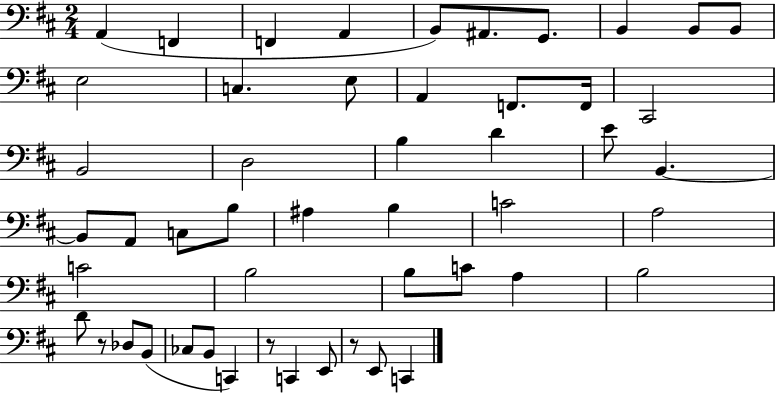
A2/q F2/q F2/q A2/q B2/e A#2/e. G2/e. B2/q B2/e B2/e E3/h C3/q. E3/e A2/q F2/e. F2/s C#2/h B2/h D3/h B3/q D4/q E4/e B2/q. B2/e A2/e C3/e B3/e A#3/q B3/q C4/h A3/h C4/h B3/h B3/e C4/e A3/q B3/h D4/e R/e Db3/e B2/e Cb3/e B2/e C2/q R/e C2/q E2/e R/e E2/e C2/q